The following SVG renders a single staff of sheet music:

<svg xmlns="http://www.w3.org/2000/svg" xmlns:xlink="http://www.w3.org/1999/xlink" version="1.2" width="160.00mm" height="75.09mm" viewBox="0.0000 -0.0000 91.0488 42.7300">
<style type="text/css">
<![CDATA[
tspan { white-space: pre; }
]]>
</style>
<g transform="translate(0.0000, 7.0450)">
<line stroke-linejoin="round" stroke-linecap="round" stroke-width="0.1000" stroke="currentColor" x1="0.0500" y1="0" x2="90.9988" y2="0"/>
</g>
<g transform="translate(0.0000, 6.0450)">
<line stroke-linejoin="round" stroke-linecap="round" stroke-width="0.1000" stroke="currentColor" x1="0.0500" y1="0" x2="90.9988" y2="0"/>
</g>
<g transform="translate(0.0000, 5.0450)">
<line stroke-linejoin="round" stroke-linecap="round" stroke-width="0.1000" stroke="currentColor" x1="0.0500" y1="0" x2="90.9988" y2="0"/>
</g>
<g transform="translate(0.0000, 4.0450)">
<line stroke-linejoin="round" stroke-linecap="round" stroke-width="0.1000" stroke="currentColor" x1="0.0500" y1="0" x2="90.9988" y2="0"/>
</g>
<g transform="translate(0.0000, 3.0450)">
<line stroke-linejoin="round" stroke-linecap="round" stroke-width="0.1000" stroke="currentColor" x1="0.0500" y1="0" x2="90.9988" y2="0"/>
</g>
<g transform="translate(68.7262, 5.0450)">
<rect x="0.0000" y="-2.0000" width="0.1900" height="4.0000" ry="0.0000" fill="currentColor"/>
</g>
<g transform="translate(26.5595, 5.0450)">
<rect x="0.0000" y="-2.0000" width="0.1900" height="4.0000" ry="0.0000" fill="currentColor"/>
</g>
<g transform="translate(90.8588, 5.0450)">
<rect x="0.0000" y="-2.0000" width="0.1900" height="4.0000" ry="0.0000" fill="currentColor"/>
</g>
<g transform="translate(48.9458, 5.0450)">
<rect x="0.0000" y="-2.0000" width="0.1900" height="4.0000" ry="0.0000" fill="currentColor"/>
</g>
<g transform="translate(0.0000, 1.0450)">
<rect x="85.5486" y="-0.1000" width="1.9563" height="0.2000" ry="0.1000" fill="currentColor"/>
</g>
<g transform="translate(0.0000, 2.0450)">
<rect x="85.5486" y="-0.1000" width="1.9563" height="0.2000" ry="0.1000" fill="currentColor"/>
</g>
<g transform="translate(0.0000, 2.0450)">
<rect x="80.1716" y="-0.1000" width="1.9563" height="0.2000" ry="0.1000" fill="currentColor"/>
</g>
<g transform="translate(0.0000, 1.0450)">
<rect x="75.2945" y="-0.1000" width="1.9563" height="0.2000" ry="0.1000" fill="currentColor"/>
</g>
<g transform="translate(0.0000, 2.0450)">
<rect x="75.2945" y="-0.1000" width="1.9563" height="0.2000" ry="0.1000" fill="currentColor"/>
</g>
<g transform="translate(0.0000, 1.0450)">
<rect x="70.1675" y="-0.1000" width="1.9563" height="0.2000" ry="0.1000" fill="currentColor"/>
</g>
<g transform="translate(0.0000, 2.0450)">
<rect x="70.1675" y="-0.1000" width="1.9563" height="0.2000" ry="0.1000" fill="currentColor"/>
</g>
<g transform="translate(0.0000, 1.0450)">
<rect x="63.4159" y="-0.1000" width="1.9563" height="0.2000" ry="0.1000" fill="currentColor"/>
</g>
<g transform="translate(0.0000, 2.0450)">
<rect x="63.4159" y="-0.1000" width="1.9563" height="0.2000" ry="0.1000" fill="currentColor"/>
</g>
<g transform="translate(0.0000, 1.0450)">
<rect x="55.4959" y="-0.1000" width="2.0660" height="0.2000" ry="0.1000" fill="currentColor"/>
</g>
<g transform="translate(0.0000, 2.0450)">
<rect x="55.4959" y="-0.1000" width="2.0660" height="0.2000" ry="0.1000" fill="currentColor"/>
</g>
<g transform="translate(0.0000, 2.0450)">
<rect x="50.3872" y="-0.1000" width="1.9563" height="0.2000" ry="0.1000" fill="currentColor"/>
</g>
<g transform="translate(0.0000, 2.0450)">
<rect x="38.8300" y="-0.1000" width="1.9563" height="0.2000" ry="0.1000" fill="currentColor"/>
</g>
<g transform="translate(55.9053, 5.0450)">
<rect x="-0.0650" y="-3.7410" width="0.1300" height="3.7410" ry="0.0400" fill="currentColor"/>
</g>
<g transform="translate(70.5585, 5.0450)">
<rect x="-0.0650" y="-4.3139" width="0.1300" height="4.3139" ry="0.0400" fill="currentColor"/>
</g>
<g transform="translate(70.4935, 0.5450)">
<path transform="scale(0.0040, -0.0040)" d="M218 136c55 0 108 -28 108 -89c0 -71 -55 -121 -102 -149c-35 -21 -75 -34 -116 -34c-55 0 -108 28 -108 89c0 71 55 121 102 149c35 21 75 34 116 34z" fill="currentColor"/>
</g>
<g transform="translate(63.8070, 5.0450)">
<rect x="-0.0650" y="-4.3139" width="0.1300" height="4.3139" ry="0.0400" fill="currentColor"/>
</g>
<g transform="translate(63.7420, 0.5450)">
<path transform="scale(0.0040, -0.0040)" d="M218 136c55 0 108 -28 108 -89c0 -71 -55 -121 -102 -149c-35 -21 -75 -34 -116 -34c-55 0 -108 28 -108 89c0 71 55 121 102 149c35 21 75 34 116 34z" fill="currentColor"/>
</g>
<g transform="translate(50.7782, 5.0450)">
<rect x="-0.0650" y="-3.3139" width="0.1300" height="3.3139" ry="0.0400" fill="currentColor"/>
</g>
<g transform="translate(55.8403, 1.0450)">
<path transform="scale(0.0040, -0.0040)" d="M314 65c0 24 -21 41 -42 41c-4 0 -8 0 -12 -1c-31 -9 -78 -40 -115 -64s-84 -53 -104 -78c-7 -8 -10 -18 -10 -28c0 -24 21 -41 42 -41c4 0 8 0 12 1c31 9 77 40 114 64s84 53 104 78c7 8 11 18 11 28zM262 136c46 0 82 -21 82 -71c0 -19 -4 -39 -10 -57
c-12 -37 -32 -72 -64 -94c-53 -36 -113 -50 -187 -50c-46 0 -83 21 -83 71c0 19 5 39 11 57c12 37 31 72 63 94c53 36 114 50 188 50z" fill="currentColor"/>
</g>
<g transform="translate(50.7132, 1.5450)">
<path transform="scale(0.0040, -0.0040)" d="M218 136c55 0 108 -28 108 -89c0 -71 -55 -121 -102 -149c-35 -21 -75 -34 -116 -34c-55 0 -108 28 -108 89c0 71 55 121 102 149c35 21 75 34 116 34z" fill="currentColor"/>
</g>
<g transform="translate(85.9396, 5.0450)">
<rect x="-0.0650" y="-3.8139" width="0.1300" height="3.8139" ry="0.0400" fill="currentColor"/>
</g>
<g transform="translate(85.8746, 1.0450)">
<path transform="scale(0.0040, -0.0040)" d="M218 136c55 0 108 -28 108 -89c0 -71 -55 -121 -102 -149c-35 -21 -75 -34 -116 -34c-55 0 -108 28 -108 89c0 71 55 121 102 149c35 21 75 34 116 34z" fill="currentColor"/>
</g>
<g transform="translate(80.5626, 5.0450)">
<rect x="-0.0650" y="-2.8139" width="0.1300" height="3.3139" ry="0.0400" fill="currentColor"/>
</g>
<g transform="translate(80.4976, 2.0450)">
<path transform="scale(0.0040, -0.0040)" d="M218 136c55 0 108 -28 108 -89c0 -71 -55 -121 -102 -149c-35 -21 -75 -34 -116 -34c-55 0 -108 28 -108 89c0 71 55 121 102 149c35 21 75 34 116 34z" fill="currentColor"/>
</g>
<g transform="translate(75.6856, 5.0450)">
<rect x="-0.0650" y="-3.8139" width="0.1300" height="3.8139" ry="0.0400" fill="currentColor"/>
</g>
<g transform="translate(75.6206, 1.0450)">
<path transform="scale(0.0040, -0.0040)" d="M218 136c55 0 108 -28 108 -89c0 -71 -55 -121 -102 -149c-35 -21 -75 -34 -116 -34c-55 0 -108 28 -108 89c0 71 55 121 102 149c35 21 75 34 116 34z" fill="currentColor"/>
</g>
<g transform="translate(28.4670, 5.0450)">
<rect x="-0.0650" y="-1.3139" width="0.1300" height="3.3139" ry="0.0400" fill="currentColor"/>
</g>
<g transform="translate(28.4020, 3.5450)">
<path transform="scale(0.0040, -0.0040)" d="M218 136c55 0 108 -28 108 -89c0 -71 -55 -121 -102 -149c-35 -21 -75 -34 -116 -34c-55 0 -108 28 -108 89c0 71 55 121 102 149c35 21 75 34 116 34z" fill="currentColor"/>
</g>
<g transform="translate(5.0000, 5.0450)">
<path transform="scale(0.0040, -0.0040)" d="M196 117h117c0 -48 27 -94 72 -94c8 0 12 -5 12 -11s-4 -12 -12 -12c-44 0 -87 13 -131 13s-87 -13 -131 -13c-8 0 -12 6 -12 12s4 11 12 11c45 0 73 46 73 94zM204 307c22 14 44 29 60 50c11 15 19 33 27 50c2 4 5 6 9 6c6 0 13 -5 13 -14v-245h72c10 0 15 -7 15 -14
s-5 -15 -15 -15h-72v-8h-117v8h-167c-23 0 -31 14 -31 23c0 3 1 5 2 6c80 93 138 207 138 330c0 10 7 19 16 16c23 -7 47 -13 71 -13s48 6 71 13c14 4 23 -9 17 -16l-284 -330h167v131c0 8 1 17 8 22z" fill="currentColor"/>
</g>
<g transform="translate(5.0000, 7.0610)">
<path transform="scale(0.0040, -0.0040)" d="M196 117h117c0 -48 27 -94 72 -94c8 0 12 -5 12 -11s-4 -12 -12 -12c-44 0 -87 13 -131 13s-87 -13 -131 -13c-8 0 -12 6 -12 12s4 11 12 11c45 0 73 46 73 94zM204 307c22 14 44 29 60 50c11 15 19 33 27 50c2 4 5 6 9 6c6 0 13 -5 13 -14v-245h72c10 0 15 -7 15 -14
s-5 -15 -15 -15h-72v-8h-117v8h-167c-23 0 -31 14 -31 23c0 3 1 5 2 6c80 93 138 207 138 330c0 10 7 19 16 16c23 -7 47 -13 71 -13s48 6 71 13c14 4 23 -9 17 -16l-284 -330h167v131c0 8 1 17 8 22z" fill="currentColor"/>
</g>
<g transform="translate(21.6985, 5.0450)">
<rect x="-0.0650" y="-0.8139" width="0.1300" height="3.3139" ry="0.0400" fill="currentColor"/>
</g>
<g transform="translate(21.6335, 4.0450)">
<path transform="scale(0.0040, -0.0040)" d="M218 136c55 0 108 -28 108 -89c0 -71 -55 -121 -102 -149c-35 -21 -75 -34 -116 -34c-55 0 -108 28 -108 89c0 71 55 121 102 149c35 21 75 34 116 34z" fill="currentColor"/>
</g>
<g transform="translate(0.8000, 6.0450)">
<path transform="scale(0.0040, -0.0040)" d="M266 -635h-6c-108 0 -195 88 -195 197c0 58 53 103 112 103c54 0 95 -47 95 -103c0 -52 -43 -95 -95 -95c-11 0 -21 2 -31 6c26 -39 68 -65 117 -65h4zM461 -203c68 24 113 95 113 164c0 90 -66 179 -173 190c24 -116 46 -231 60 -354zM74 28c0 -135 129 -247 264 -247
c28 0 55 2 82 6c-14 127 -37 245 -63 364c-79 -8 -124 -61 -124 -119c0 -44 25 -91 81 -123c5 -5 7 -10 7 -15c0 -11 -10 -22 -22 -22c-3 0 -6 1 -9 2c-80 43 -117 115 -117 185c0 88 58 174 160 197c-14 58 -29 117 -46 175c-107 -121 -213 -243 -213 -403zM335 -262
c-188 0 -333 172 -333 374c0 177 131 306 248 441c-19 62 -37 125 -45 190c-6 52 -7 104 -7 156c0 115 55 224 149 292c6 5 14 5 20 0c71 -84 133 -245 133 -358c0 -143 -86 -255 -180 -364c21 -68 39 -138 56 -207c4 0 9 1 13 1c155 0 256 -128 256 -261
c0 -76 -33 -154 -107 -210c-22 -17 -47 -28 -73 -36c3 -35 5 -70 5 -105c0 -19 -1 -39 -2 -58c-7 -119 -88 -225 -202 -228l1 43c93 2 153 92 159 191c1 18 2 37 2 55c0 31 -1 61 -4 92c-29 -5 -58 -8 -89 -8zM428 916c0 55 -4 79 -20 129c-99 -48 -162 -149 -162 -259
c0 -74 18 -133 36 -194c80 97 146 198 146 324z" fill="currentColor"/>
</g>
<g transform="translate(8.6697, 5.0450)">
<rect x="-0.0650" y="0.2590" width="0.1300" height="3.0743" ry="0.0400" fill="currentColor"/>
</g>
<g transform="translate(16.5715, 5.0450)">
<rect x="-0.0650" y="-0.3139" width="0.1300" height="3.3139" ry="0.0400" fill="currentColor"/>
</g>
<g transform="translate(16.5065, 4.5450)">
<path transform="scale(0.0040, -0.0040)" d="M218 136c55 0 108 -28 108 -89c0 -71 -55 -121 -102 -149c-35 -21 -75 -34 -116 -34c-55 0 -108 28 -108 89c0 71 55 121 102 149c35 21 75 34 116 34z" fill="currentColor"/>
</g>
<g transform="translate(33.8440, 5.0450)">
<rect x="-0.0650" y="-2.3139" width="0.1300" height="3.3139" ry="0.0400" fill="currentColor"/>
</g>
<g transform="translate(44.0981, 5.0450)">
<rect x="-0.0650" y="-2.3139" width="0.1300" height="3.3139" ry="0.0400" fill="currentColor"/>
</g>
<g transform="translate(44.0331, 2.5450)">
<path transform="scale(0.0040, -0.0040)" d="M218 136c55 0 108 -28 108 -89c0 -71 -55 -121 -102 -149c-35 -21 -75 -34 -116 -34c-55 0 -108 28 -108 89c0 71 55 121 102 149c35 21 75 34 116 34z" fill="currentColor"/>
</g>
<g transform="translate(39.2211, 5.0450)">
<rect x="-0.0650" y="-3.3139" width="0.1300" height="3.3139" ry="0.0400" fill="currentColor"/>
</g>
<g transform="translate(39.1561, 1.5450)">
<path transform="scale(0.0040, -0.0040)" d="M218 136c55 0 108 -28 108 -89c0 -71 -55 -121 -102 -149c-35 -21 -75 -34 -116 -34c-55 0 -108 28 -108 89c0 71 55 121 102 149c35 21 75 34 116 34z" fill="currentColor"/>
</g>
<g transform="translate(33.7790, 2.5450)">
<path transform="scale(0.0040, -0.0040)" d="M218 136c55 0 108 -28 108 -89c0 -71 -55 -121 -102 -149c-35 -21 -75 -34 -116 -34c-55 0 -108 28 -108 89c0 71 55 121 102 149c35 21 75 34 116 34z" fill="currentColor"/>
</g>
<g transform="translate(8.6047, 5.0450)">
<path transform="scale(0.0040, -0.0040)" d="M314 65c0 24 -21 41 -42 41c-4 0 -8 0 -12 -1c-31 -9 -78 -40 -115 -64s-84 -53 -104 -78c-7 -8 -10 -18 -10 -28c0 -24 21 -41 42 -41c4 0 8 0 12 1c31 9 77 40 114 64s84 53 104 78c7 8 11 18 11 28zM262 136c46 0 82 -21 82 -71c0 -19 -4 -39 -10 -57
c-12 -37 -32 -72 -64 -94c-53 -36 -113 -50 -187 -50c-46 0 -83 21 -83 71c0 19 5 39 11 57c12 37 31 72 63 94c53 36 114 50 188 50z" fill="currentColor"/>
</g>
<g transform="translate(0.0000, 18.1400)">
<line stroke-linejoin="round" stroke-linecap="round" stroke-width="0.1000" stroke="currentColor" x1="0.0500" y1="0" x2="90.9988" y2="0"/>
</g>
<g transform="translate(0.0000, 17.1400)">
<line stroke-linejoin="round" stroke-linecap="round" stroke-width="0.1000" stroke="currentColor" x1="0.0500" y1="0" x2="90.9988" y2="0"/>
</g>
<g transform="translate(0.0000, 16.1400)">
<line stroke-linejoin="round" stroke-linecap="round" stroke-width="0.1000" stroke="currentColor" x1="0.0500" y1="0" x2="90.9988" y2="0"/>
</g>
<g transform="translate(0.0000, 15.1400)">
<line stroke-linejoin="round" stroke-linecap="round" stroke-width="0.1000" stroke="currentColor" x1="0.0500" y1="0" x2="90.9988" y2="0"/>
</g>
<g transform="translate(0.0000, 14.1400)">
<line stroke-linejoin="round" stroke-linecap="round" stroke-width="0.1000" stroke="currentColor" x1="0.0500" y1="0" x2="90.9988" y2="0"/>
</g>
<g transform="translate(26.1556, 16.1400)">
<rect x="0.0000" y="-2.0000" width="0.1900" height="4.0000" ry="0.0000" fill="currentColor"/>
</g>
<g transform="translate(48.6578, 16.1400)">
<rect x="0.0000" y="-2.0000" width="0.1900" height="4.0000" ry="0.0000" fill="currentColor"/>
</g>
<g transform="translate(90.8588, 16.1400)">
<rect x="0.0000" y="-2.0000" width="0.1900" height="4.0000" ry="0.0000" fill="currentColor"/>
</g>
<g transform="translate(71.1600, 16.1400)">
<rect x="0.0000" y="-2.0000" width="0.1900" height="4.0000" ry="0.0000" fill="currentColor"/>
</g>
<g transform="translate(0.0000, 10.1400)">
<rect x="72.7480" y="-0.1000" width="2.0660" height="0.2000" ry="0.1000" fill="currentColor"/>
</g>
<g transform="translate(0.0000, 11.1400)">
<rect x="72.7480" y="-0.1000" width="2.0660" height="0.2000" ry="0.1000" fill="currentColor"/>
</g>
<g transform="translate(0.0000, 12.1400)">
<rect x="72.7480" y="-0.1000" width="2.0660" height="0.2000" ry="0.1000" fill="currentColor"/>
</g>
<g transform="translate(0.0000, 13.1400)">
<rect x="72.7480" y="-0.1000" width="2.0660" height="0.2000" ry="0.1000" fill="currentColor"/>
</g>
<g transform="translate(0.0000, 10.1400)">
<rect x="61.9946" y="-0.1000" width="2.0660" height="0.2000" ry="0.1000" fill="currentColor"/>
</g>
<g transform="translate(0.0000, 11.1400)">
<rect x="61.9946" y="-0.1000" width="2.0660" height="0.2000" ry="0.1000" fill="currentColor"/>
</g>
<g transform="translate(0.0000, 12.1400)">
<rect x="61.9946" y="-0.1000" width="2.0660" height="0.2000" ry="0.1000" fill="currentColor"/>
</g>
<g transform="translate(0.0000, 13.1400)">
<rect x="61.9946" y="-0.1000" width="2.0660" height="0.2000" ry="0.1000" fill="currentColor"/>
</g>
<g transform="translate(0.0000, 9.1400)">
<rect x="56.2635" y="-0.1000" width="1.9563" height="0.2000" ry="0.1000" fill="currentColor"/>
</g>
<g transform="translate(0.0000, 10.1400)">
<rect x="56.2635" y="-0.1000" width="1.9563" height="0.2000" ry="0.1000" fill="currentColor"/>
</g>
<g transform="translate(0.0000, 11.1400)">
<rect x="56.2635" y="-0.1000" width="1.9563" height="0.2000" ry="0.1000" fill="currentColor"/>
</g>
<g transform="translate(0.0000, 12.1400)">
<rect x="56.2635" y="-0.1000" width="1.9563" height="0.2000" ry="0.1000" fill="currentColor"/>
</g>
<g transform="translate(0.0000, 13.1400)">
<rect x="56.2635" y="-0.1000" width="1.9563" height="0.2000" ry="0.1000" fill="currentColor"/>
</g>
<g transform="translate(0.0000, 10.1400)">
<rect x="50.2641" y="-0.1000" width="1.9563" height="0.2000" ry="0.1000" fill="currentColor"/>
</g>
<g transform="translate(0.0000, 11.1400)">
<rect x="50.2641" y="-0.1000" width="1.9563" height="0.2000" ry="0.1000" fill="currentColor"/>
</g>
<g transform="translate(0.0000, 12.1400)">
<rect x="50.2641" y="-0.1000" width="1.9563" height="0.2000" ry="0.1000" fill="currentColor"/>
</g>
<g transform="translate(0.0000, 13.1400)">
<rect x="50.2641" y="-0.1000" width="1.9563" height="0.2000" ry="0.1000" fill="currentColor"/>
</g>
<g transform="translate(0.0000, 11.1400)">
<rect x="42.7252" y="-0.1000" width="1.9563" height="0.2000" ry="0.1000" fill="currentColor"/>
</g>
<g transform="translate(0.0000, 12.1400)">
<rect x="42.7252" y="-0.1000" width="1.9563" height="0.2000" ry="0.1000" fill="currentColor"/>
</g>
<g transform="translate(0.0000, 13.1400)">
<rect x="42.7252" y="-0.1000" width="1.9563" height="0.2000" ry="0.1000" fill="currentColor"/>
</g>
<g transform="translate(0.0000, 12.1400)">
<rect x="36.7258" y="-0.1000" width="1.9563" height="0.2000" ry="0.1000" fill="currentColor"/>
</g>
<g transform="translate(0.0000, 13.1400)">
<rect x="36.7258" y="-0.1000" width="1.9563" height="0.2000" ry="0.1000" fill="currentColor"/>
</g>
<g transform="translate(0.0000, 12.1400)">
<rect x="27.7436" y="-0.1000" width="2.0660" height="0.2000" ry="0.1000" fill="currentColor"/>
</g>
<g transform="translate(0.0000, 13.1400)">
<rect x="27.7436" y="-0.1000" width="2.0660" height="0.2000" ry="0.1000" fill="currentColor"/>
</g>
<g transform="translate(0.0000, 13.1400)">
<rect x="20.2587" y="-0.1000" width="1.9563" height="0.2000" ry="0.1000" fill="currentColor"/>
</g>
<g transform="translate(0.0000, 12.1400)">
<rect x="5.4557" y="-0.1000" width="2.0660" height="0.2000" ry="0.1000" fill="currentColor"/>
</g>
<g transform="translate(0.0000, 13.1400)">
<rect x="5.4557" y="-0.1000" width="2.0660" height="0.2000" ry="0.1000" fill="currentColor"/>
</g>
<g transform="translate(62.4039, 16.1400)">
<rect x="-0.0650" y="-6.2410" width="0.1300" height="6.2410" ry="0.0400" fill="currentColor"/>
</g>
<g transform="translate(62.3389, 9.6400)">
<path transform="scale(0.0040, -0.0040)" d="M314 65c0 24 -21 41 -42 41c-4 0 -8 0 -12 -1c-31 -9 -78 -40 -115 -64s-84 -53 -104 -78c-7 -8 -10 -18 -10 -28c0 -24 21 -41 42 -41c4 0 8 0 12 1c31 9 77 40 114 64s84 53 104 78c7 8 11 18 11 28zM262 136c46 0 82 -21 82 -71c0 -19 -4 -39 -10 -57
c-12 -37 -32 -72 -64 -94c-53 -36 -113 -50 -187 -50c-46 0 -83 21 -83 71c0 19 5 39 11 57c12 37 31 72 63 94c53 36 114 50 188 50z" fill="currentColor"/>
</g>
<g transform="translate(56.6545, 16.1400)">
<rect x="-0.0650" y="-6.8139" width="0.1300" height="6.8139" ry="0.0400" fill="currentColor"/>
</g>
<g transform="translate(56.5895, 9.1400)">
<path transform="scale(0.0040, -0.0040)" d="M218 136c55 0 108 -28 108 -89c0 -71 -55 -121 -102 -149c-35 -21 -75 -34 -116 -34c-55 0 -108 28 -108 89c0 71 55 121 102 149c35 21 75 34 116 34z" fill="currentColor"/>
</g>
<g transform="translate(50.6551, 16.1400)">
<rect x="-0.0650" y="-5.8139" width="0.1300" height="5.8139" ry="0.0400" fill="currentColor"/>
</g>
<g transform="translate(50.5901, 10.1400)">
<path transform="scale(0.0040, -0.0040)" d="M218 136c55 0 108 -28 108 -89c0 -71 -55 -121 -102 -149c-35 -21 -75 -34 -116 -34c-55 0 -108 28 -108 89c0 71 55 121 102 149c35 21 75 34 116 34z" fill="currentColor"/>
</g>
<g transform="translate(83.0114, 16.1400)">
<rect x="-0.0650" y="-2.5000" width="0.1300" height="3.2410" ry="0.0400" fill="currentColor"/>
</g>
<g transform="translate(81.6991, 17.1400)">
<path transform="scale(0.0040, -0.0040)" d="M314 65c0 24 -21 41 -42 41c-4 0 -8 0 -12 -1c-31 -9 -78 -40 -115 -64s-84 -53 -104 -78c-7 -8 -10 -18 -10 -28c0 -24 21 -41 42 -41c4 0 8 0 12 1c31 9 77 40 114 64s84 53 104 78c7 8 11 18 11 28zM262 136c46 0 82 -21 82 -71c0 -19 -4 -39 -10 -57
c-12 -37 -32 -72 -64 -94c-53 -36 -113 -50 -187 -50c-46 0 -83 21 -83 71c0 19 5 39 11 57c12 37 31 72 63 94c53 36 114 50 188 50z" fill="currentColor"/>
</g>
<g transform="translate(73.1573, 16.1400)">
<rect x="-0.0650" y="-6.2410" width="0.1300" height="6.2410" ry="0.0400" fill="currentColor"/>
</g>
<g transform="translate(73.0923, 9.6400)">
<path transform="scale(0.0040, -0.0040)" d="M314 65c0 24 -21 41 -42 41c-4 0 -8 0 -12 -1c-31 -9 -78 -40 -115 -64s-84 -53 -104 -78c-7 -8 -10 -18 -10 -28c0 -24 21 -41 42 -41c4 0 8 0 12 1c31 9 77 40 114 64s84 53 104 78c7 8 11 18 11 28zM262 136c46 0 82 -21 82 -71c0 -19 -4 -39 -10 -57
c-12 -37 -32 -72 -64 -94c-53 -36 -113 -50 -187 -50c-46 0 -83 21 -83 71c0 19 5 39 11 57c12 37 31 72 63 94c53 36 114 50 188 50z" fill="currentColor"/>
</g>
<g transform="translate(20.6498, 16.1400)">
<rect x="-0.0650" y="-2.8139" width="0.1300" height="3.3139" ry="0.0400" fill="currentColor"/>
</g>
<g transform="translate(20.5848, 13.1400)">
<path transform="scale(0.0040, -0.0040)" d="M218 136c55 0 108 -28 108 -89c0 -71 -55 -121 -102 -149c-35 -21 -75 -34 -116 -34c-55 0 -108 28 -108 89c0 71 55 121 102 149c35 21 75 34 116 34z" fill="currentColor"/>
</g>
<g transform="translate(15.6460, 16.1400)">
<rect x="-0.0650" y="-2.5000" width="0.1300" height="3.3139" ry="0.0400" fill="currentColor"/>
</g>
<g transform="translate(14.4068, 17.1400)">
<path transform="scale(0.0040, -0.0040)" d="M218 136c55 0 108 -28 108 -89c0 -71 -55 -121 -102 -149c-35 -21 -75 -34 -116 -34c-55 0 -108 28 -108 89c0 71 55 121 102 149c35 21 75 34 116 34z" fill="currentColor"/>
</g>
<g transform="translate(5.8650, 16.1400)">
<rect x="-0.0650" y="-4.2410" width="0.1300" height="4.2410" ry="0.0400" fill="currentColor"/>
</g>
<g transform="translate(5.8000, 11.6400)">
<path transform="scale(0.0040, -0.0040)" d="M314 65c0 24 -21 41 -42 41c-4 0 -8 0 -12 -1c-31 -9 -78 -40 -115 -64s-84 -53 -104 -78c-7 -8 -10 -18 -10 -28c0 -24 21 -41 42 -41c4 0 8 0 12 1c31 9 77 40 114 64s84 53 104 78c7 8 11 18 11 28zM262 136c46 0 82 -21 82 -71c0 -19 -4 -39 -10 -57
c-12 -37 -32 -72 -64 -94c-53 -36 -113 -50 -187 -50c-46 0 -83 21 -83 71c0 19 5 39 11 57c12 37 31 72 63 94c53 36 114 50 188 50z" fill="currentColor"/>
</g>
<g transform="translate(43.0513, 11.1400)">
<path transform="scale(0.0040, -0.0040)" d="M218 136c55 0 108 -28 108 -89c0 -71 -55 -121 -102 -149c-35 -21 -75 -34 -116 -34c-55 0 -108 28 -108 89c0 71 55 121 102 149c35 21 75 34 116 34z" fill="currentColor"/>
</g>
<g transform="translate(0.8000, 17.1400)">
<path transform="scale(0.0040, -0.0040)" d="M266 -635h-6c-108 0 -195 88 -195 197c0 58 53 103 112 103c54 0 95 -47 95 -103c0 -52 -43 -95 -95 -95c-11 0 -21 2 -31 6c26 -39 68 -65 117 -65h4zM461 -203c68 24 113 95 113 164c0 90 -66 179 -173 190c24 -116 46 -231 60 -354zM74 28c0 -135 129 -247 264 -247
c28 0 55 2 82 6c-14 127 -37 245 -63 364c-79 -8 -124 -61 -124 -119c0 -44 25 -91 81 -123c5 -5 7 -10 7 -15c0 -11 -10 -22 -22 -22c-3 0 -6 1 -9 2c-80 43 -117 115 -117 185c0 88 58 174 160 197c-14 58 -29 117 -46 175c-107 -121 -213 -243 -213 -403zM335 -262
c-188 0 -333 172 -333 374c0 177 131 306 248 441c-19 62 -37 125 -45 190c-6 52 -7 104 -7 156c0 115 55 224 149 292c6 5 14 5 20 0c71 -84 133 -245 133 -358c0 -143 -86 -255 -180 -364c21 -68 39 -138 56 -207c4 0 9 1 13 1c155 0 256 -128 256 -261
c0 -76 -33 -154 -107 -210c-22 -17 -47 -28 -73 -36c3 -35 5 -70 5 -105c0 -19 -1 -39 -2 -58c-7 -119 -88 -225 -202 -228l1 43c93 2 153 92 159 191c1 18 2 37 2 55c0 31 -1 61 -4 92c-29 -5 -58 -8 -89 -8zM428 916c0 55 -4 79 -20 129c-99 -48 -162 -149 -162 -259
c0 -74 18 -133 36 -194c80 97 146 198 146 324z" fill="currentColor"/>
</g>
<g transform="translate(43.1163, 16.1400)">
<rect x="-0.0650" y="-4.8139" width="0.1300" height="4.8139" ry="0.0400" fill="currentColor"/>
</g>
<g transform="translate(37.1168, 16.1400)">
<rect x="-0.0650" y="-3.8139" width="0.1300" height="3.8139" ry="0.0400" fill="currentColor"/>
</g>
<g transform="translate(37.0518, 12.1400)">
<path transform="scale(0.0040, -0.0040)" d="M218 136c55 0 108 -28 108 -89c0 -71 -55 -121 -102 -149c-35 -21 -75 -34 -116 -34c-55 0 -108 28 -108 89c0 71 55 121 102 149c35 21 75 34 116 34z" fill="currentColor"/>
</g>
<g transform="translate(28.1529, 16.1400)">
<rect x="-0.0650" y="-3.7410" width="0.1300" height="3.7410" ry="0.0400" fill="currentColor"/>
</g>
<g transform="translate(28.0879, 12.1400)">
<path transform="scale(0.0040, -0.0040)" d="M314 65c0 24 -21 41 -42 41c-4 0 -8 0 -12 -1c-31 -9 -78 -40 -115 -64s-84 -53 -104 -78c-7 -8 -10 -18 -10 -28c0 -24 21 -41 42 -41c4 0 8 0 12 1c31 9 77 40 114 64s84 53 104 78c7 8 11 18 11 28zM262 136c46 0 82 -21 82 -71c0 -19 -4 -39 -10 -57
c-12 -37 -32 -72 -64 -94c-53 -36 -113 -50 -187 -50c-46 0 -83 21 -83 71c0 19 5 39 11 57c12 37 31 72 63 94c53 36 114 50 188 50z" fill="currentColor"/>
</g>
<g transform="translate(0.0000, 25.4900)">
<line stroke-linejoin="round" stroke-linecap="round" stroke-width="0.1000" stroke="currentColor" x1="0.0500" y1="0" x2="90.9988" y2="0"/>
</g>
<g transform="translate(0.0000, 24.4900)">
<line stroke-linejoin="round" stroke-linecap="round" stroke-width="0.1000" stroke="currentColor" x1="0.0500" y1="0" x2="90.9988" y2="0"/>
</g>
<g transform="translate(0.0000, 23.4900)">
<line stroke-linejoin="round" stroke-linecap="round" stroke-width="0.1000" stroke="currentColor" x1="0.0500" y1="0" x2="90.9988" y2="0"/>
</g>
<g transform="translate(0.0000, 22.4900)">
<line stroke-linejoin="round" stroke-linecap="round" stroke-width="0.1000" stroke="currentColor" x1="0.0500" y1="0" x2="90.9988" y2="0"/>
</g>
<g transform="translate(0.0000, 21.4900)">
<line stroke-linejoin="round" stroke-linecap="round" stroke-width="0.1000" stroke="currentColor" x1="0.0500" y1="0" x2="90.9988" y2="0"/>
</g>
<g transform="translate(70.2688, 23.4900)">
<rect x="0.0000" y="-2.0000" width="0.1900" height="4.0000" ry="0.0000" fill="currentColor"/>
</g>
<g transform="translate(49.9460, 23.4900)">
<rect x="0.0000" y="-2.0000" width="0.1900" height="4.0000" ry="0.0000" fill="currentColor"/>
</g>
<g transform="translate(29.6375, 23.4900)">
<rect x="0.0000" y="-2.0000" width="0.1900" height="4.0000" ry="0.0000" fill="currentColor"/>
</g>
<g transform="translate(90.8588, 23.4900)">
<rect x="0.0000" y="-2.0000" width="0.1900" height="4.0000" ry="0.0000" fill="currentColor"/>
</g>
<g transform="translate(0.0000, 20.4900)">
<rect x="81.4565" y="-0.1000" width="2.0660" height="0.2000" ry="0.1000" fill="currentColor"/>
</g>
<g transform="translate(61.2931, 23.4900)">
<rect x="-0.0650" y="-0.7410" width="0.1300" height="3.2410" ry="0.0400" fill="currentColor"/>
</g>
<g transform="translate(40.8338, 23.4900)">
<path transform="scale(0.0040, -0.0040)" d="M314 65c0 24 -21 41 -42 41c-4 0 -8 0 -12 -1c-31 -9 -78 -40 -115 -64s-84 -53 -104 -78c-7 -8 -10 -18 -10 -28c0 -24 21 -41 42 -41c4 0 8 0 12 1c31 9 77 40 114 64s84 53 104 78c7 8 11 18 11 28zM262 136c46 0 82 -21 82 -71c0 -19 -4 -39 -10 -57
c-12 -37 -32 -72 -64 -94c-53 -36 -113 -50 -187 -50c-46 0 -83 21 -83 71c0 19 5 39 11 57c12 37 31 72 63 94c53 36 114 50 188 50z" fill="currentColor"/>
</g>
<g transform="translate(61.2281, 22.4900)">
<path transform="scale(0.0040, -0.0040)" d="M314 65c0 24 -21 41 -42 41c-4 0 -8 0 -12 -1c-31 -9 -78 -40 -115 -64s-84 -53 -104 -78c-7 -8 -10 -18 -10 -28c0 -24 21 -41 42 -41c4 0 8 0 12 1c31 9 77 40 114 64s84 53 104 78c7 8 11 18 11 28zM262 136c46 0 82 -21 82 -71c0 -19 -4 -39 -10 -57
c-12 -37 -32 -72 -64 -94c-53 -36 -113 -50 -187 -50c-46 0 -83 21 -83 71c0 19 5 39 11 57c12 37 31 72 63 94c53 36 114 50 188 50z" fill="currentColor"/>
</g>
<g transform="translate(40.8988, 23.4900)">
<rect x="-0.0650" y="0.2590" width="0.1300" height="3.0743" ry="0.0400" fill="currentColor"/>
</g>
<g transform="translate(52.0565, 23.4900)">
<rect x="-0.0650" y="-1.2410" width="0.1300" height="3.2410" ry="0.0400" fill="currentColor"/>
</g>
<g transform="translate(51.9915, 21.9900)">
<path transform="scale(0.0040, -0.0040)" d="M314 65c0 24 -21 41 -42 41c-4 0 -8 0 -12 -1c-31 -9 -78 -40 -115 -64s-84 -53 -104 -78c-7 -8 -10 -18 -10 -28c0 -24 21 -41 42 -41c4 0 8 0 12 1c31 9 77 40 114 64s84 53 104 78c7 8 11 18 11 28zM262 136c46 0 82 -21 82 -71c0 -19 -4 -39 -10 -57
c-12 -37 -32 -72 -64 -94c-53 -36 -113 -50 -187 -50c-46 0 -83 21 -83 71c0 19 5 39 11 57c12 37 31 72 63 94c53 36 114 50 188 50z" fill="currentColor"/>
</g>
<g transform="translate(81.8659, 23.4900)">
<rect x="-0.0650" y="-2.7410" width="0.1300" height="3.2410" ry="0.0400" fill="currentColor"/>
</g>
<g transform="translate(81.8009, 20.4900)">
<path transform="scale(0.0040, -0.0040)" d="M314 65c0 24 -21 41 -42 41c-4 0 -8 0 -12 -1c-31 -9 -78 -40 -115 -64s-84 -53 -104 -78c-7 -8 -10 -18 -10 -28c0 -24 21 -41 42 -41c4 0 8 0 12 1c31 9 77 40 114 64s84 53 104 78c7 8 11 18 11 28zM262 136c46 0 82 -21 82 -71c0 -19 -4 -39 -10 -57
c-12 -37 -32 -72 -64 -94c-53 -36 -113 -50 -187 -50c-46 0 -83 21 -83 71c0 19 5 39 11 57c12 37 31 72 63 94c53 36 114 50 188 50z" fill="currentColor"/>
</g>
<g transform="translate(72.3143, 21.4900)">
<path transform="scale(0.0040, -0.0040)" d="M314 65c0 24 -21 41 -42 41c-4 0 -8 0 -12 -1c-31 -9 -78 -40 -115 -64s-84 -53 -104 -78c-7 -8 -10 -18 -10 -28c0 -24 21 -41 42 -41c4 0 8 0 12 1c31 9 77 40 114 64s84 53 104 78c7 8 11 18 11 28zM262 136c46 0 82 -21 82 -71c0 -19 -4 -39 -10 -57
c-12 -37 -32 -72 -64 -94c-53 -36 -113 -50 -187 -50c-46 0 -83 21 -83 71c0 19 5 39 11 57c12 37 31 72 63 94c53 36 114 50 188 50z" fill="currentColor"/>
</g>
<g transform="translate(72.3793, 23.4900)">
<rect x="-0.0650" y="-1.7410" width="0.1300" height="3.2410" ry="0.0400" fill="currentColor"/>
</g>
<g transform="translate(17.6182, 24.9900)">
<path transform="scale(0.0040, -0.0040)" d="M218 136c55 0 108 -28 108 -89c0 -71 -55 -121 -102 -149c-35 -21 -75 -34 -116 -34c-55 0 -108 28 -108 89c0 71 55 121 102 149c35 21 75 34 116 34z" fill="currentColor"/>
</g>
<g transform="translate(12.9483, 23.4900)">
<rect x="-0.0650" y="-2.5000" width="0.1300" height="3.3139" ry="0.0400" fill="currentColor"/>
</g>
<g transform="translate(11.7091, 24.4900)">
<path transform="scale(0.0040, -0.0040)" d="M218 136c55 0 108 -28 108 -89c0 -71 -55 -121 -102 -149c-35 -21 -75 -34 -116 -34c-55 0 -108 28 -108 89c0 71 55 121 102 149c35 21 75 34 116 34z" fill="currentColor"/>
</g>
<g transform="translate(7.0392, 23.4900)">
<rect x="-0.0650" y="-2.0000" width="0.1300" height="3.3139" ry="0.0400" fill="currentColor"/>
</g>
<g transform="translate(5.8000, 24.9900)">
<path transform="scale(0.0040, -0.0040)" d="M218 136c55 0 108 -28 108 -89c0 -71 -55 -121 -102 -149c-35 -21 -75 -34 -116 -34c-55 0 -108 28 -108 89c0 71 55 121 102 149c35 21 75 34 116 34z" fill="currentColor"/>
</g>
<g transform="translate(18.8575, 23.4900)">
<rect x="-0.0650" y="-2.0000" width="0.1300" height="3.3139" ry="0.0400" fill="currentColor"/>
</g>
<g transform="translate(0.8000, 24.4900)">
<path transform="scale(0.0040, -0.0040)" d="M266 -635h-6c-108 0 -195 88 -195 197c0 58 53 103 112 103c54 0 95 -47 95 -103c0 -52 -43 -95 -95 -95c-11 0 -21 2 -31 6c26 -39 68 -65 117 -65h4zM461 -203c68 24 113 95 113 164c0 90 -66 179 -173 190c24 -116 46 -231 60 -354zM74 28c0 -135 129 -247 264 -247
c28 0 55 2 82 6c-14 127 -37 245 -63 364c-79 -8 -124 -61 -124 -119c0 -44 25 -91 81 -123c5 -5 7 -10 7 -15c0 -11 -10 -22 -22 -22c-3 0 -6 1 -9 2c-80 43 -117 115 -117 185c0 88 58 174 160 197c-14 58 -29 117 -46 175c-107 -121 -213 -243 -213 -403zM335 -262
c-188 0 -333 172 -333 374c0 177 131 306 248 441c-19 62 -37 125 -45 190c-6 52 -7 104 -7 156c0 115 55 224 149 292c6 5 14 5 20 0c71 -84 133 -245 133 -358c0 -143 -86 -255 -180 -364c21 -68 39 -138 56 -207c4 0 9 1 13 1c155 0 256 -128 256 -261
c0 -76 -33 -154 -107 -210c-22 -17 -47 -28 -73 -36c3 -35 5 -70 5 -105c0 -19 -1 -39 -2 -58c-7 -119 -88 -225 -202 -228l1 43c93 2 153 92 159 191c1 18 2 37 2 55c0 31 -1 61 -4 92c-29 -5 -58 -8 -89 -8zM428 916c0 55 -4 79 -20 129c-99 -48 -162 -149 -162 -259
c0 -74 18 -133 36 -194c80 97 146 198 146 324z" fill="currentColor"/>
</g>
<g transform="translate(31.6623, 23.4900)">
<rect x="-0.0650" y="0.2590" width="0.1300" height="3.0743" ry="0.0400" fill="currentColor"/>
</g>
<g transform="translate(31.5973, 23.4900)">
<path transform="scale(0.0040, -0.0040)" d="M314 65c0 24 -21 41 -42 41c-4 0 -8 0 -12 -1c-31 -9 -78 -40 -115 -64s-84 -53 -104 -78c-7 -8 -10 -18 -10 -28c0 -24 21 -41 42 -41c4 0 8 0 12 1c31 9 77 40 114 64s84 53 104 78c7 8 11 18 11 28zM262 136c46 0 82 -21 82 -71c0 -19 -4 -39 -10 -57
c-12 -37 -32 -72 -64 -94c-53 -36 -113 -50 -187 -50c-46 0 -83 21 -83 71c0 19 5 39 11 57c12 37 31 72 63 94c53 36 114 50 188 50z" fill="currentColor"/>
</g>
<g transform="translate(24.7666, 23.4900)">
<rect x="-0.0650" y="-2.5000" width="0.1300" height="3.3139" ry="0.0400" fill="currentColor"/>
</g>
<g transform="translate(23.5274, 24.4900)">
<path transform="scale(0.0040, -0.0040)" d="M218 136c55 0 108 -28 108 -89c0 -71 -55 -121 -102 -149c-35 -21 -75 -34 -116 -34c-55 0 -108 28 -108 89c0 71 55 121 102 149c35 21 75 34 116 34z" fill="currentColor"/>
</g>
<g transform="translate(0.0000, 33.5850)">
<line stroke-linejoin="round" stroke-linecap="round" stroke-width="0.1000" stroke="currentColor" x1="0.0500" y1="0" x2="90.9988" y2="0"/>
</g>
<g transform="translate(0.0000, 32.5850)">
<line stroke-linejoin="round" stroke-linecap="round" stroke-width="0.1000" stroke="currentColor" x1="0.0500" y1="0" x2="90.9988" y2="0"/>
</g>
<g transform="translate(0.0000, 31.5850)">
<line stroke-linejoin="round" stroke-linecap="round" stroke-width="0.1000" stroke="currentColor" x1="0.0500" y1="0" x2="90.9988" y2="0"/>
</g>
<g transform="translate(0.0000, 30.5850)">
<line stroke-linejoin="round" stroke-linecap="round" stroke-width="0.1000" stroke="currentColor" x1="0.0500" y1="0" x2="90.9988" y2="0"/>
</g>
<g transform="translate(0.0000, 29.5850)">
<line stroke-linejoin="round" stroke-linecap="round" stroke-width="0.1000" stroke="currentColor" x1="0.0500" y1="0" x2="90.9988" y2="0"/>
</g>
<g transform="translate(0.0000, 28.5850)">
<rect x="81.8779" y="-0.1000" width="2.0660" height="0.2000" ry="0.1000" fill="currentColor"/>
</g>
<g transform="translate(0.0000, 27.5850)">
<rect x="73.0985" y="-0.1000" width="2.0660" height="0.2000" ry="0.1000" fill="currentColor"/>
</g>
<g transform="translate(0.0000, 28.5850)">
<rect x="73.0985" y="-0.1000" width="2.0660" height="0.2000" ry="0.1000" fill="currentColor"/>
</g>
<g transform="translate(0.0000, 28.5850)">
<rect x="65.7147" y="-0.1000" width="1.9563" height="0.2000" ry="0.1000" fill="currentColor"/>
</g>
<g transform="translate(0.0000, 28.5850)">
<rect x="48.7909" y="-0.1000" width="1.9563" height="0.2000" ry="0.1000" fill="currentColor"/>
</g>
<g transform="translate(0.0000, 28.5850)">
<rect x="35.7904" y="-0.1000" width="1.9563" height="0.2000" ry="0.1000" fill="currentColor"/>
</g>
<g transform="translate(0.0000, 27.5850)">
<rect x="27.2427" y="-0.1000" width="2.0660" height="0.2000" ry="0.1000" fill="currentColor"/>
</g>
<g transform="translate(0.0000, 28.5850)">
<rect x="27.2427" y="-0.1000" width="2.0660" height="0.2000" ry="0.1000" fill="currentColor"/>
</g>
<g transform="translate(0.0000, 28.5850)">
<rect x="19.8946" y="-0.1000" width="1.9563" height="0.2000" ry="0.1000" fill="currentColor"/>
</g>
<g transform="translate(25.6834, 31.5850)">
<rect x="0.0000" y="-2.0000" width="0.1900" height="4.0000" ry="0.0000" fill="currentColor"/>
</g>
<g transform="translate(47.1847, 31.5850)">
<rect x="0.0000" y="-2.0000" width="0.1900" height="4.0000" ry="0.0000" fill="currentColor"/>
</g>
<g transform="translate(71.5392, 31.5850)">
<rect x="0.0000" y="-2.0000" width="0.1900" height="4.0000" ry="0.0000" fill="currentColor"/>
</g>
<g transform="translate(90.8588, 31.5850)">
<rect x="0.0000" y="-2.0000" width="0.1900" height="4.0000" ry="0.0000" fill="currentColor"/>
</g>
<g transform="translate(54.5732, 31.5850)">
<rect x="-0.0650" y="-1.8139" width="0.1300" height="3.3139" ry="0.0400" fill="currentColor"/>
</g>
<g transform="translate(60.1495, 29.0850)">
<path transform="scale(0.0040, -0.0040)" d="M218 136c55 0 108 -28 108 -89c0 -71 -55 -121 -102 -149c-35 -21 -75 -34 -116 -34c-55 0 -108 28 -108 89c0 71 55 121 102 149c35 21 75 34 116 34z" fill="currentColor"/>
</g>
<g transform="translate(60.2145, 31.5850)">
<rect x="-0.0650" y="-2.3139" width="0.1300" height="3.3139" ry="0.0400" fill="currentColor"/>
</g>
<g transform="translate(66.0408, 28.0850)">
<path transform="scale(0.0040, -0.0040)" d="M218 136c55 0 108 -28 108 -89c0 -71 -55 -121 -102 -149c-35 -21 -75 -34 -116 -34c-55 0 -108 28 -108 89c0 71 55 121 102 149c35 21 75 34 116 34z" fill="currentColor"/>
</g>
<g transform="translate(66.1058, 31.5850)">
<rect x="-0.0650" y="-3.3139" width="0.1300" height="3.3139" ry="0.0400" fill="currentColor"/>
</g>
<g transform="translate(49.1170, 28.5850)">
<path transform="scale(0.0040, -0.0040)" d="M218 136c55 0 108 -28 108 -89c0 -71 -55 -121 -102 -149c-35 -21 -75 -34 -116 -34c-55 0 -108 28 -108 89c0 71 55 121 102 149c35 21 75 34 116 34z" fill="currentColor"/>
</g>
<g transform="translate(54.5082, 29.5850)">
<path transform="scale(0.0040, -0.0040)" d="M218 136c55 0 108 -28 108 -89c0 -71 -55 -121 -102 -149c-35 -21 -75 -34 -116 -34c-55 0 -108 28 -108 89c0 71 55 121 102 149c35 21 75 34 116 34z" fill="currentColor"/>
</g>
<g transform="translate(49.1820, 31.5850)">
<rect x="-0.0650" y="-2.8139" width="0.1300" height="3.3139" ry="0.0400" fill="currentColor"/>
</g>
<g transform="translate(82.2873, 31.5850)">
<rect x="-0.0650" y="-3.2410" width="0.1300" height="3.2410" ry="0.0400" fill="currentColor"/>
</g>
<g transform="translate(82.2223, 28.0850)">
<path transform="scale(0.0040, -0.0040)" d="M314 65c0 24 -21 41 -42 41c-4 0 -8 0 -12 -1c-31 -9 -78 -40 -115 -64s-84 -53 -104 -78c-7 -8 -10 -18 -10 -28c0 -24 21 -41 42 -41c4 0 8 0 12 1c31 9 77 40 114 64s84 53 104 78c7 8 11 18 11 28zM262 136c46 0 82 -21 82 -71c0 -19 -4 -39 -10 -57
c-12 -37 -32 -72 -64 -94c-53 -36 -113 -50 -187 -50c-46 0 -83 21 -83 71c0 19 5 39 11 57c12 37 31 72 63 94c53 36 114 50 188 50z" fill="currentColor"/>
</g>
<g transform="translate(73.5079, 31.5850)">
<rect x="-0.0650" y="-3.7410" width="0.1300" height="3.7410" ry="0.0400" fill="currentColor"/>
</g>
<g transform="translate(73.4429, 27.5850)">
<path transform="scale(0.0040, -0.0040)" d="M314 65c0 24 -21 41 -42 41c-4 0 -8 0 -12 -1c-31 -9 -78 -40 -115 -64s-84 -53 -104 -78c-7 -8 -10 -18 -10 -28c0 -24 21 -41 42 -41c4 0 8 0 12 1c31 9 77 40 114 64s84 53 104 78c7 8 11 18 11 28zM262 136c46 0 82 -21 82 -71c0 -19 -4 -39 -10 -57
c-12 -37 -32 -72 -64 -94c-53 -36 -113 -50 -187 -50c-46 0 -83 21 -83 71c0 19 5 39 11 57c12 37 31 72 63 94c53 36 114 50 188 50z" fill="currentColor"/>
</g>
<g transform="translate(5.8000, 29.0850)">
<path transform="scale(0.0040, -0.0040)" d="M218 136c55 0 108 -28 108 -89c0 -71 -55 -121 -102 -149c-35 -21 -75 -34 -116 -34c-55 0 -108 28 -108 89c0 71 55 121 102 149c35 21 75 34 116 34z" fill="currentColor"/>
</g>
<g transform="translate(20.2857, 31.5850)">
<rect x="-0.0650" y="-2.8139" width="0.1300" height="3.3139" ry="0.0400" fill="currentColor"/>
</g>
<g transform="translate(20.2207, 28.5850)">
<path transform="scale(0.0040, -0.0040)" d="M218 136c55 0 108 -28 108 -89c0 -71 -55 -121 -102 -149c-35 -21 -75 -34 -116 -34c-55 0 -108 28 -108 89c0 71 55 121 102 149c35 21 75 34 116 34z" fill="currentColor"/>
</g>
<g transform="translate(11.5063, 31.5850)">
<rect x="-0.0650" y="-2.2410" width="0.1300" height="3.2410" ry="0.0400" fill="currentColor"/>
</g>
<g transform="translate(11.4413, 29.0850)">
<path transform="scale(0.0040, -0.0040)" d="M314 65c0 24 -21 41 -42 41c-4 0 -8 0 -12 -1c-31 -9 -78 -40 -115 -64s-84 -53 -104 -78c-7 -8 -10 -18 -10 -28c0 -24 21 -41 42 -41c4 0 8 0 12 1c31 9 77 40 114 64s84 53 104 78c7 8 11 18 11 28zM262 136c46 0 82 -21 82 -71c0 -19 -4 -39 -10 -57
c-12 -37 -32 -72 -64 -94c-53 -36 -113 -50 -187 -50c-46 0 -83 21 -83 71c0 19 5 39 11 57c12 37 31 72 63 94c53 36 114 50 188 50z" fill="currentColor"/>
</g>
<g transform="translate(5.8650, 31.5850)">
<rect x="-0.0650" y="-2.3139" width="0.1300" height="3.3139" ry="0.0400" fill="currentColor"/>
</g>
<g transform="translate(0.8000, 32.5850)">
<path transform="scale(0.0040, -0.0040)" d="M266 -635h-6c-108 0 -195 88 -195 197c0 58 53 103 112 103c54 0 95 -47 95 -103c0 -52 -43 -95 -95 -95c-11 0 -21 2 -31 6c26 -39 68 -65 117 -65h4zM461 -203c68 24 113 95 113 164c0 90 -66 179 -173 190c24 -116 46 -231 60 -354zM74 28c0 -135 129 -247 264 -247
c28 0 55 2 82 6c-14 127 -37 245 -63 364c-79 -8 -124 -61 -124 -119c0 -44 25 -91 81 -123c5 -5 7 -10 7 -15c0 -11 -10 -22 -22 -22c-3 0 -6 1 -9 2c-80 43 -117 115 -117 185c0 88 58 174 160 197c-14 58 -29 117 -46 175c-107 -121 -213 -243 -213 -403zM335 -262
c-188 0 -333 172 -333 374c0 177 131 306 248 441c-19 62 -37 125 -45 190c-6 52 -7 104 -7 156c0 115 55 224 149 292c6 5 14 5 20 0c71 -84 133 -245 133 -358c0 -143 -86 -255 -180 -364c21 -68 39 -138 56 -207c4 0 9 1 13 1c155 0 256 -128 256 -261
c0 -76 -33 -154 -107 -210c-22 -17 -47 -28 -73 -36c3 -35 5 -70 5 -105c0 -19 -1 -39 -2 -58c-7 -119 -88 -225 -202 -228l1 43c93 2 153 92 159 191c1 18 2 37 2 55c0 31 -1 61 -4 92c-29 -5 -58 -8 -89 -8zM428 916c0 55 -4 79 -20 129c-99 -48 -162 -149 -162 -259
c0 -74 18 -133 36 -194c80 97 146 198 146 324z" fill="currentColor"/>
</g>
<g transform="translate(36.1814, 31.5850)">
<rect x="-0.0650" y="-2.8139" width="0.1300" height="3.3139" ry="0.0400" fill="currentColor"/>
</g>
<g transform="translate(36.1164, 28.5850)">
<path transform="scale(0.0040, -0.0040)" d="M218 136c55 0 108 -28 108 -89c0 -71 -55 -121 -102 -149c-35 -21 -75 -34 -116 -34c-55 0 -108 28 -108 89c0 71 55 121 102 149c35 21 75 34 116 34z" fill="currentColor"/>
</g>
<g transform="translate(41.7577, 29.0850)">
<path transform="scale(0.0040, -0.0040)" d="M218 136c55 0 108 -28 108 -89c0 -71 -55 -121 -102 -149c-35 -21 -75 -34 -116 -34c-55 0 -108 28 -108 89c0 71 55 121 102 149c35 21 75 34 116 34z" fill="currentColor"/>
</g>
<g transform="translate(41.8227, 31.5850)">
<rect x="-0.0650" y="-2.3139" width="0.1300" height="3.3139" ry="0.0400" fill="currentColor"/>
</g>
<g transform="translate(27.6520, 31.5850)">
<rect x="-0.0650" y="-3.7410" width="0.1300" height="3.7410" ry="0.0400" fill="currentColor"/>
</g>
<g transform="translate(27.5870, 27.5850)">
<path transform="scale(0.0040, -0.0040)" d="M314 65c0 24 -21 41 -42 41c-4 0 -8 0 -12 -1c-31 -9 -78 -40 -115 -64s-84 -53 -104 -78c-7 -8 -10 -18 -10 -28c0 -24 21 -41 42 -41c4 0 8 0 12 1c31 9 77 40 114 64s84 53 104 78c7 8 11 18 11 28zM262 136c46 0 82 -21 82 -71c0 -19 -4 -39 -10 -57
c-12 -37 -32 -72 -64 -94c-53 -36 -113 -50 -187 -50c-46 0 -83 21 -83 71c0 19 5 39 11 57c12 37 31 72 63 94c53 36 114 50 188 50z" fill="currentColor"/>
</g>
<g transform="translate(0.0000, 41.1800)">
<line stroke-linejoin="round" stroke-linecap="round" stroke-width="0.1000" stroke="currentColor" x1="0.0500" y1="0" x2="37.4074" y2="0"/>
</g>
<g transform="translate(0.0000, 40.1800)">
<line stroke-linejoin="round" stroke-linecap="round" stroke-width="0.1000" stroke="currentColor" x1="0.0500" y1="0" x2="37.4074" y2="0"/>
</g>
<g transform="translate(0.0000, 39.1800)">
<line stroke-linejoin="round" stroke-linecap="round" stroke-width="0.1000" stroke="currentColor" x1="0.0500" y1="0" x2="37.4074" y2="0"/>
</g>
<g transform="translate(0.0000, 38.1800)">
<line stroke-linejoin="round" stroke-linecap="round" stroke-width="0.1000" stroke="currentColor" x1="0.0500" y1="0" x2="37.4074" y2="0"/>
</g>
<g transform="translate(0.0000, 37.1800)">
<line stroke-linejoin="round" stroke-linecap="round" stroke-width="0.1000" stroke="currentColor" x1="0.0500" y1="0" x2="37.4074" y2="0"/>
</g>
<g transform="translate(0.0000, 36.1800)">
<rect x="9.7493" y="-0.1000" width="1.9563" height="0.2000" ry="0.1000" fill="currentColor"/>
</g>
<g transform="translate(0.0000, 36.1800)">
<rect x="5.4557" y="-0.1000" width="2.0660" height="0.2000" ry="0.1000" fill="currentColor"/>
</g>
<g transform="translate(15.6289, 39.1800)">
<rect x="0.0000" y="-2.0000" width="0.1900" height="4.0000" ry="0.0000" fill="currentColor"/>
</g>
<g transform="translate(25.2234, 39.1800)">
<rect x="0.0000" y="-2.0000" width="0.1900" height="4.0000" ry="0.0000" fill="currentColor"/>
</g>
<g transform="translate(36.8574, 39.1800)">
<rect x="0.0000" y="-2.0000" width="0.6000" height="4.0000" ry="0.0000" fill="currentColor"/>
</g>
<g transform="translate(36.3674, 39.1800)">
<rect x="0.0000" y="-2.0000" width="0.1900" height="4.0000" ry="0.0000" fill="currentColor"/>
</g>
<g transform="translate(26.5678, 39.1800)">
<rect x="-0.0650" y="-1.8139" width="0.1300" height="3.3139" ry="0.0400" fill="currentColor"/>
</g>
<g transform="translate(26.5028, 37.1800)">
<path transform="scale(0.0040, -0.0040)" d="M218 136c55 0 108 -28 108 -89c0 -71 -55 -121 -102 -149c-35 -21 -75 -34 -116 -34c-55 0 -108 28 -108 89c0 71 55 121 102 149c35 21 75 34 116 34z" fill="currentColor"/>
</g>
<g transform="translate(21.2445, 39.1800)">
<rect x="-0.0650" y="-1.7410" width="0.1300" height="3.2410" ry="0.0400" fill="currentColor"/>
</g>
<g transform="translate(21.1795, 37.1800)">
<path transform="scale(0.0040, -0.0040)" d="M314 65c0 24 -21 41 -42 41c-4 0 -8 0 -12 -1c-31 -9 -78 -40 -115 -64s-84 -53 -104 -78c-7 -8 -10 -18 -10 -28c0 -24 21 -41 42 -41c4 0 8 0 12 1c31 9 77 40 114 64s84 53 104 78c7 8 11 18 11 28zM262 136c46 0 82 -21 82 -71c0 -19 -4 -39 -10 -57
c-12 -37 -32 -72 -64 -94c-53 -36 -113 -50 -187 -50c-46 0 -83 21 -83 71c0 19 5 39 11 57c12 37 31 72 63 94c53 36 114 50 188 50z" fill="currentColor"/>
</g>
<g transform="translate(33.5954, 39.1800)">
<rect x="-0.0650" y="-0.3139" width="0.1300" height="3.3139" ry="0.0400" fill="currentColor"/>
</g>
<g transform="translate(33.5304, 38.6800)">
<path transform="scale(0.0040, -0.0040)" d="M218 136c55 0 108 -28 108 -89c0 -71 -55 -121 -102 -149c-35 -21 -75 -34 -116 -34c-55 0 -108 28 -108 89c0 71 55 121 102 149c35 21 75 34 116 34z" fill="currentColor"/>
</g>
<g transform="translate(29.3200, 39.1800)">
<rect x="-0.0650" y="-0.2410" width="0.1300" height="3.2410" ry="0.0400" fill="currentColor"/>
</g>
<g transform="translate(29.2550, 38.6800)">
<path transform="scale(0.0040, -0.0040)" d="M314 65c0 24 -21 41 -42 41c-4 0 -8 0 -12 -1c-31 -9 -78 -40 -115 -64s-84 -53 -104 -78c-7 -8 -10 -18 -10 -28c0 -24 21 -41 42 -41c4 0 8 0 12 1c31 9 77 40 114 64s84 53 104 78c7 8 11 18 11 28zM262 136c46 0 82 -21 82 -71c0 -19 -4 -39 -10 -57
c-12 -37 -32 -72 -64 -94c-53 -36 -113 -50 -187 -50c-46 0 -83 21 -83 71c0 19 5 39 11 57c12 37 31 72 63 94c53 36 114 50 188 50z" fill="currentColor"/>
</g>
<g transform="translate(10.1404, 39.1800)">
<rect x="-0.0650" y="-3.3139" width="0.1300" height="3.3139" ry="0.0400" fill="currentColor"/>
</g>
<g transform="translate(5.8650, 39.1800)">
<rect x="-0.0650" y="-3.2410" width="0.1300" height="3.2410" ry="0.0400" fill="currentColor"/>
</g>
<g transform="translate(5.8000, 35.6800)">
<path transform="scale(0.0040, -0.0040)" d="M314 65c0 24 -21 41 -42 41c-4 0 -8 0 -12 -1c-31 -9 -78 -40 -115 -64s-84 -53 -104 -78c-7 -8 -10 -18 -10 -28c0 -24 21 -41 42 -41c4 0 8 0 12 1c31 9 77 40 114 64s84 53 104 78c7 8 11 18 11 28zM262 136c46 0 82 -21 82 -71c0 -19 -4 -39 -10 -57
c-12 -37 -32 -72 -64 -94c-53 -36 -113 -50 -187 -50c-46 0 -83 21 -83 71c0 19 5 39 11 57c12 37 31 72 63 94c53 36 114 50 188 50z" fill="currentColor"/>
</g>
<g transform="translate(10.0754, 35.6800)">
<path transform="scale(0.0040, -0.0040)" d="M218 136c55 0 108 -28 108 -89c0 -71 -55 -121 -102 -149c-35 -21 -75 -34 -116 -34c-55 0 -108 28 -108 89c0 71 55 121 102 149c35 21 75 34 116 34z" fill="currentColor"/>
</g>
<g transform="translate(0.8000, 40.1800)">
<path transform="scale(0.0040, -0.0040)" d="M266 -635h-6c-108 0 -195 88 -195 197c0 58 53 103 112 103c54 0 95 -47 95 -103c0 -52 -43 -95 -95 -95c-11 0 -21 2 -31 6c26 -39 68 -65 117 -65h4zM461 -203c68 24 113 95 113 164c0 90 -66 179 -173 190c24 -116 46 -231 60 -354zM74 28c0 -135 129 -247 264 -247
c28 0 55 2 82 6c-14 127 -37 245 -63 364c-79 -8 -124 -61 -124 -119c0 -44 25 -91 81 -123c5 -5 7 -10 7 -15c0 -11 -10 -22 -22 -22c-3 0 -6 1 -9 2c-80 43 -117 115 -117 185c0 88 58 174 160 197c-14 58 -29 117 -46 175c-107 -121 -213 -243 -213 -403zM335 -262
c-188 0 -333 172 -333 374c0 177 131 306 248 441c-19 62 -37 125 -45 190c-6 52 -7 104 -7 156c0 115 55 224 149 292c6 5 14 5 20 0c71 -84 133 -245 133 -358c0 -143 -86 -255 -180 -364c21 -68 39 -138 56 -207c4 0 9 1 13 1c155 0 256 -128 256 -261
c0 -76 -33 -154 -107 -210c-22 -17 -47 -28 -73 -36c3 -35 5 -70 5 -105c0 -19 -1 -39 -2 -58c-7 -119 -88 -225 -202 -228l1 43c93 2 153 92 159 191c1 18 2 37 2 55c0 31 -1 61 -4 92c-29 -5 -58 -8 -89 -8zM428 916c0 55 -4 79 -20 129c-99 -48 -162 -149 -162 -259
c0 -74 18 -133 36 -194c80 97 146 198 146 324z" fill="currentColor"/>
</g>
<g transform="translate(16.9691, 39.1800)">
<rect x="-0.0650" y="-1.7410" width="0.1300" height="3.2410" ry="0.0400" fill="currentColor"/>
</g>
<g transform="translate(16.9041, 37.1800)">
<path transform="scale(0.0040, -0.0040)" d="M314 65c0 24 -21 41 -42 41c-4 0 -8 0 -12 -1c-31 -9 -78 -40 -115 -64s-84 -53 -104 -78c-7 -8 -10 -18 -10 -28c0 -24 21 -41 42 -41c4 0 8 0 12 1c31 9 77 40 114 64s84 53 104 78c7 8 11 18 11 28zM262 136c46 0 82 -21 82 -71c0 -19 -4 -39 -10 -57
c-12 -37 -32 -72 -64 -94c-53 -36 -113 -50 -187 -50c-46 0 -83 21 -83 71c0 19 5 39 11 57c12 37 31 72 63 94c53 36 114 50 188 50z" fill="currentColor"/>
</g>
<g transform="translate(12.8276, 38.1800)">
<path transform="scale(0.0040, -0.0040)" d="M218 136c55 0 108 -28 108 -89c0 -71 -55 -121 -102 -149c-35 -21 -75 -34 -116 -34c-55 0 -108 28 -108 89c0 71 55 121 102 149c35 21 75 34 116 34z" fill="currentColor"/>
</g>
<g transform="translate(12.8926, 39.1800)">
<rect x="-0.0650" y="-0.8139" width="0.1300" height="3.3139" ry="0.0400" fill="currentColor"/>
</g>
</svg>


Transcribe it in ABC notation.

X:1
T:
M:4/4
L:1/8
K:C
B4 c2 d2 | e2 g2 b2 g2 | b2 c'4 d'2 | d'2 c'2 a2 c'2 |
d'4 G2 a2 | c'4 c'2 e'2 | g'2 b'2 a'4 | a'4 G4 |
F2 G2 F2 G2 | B4 B4 | e4 d4 | f4 a4 |
g2 g4 a2 | c'4 a2 g2 | a2 f2 g2 b2 | c'4 b4 |
b4 b2 d2 | f4 f4 | f2 c4 c2 |]